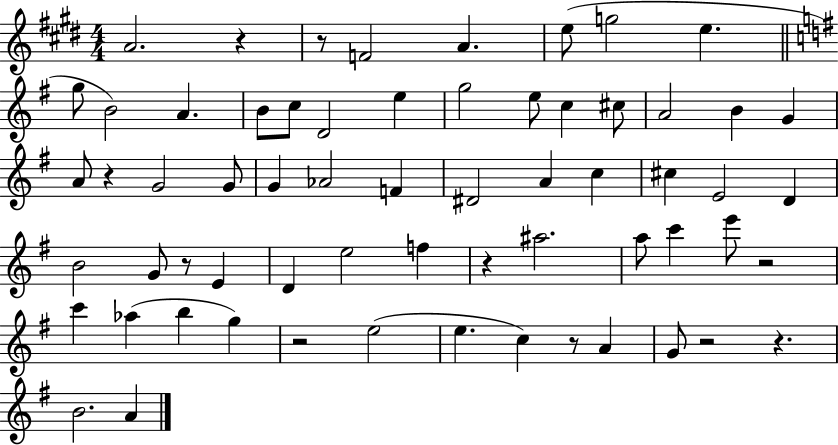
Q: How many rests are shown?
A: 10